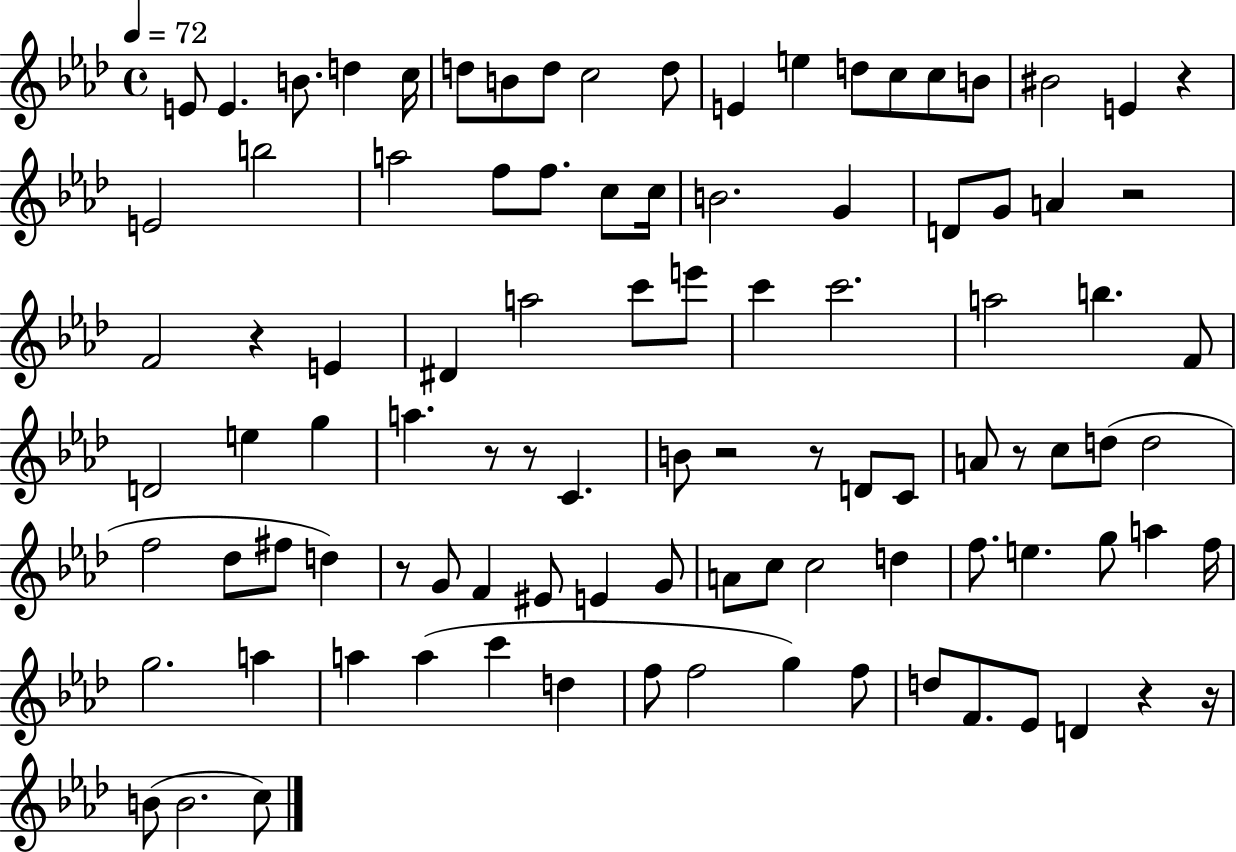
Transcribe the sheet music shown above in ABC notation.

X:1
T:
M:C
L:1/8
Q:1/4=72
K:Ab
=E =E3 =B3/2 =d2 c/2 | =d =B =d c4 =d | =E2 =e2 =d c c =B | ^B4 =E2 z2 |
=E4 =b4 | =a4 f f3/2 c c/2 | =B6 G2 | =D G =A2 z4 |
F4 z2 =E2 | ^D2 =a4 c' =e' | c'2 c'6 | =a4 =b3 F |
=D4 =e2 g2 | =a3 z z C3 | =B z4 z =D C | =A z c (=d =d4 |
f4 d ^f =d2) | z G F2 ^E =E2 G | =A c c4 =d2 | f3/2 =e3 g =a2 f/2 |
g6 =a2 | =a2 (=a2 c'2 =d2 | f f4 g2) f | =d F3/2 E =D2 z2 z/2 |
(=B =B6 c) |]